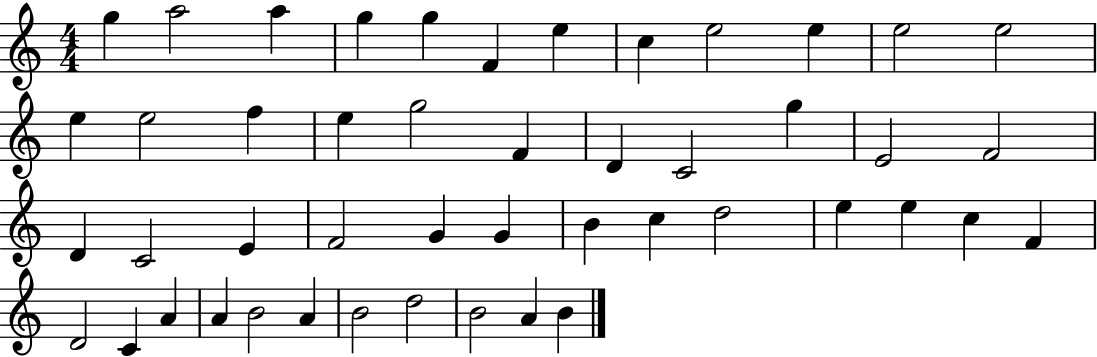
{
  \clef treble
  \numericTimeSignature
  \time 4/4
  \key c \major
  g''4 a''2 a''4 | g''4 g''4 f'4 e''4 | c''4 e''2 e''4 | e''2 e''2 | \break e''4 e''2 f''4 | e''4 g''2 f'4 | d'4 c'2 g''4 | e'2 f'2 | \break d'4 c'2 e'4 | f'2 g'4 g'4 | b'4 c''4 d''2 | e''4 e''4 c''4 f'4 | \break d'2 c'4 a'4 | a'4 b'2 a'4 | b'2 d''2 | b'2 a'4 b'4 | \break \bar "|."
}